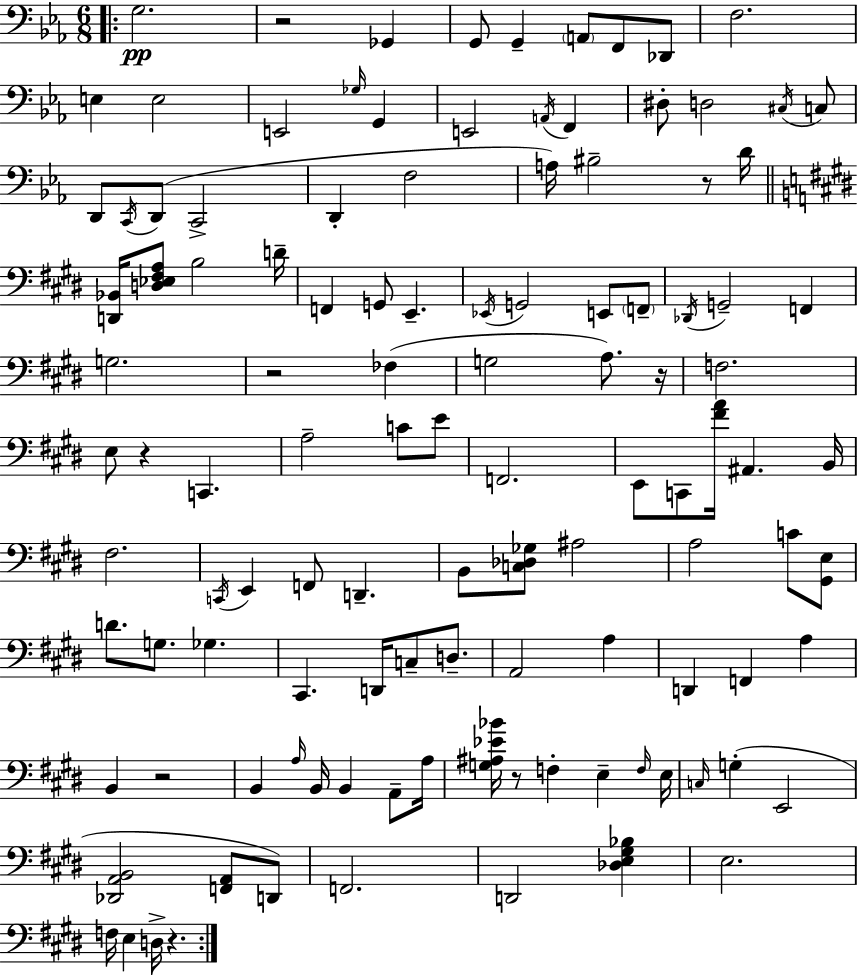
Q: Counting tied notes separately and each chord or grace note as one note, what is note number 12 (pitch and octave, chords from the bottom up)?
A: Gb3